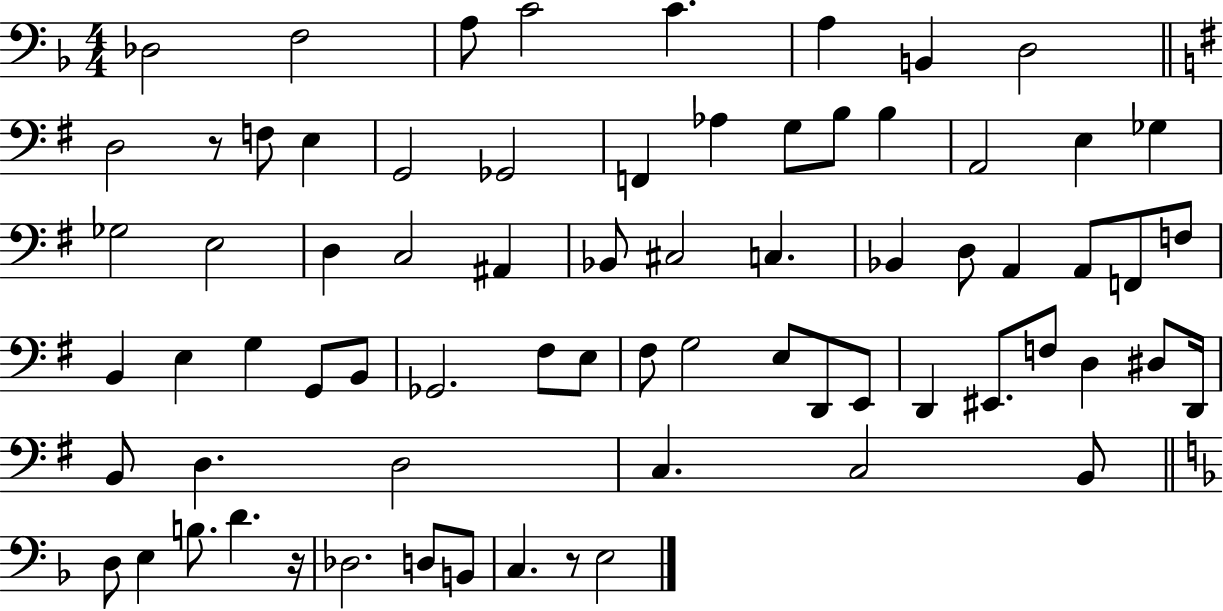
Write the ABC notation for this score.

X:1
T:
M:4/4
L:1/8
K:F clef=bass
_D,4 F,4 | A, C4 C3 | A,2 =B,,2 D,4 ||
K:Em clef=bass
D,4 z =F, E,2 | G,,4 _G,,4 | =F,,2 _A,2 G, B, B,2 | A,,4 E,2 _G,2 |
_G,4 E,4 | D,2 C,4 ^A,,2 | _B,, ^C,4 =C,3 | _B,,2 D, A,,2 A,, =F,, =F, |
B,,2 E,2 G,2 G,, B,, | _G,,6 F, E, | F, G,4 E, D,, E,, | D,,2 ^E,,3/2 =F, D,2 ^D, =D,,/2 |
B,, D,3 D,4 | C,3 C,4 B,, ||
K:Dm clef=bass
D, E,2 =B,3/2 D3 z/2 | _D,6 =D, =B,, | C,3 z E,4 |]